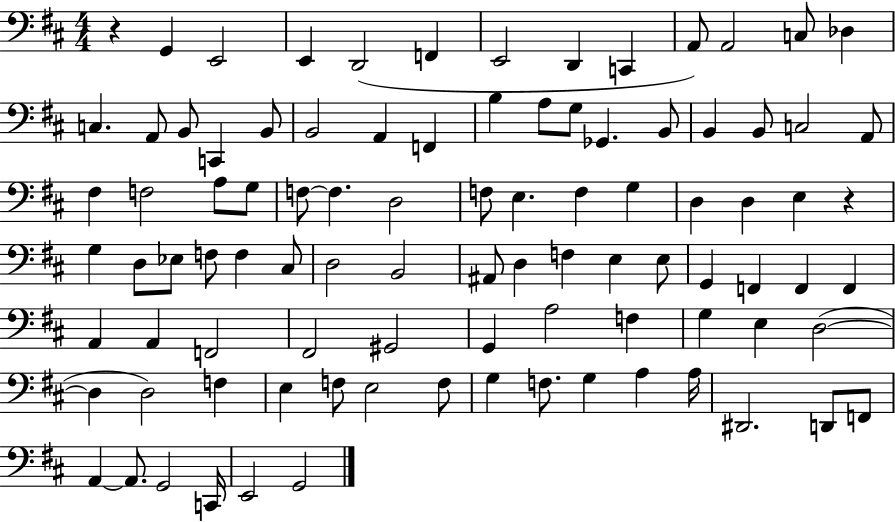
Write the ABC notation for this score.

X:1
T:
M:4/4
L:1/8
K:D clef=bass
z2 G,,2 E,,4 | E,,2 (D,,4 =F,,2 | E,,4 D,,2 =C,,2 | A,,) A,,4 =C, _D,2 |
=C,3 A,, B,, =C,,2 B,, | B,,4 A,,2 =F,,2 | B,2 A, G, _G,,3 B,, | B,,2 B,, =C,4 A,, |
F,2 =F,4 A, G, | =F,- =F,3 D,4 | =F, E,3 =F,2 G,2 | D,2 D,2 E,2 z2 |
G,2 D, _E, =F, =F,2 C, | D,4 B,,4 | ^A,, D,2 =F,2 E,2 E, | G,,2 =F,,2 =F,,2 =F,,2 |
A,,2 A,,2 =F,,4 | F,,4 ^G,,4 | G,,2 A,4 =F,2 | G,2 E,2 (D,4- |
D,2 D,4) =F,2 | E,2 =F, E,4 =F, | G,2 =F,3/2 G,2 A,2 A,/2 | ^D,,6 =D,, =F,, |
A,,2- A,,3/2 G,,4 =C,,/2 | E,,4 G,,4 |]